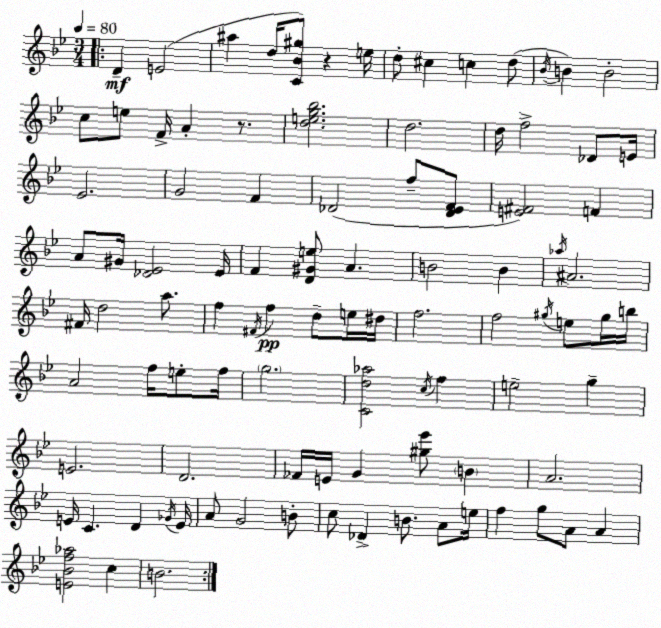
X:1
T:
M:3/4
L:1/8
Q:1/4=80
K:Bb
|: !mf!!tenuto!D2 (=E4 | ^a2 d/2 [CB^g]) z2 =e/2 | .d ^c2 =c2 (d | {/B/2} =B2) .=B4 |
c =e !accent!F/2 .A2 z3/2 | [d=egb]6 | d6 | d/2 !accent!f4 _D =E/2 |
E6 | G4 F2 | (_D4 !tenuto!f [_DEF] | [=E^F]4) =F2 |
A ^G/2 [_DE]4 E/2 | F2 [D^G=e] A3 | =B4 =B2 | {/_a/2} ^A6 |
^F/2 d4 a3/2 | f2 {/^F/2} !pp!=f2 !tenuto!d =e/2 ^d/2 | f6 | f4 {/^g/2} =e ^g/2 =b/2 |
A4 f/2 .=e f/2 | g6 | [Cd_a]4 {/c/2} f2 | !tenuto!=e4 !tenuto!g2 |
=E6 | D6 | _F/2 =E/2 G2 [^g_e'] =B2 | A6 |
=E/2 C3 D2 {/_G/2} =E/2 | A G4 .=B | c !accent!_D2 =B3/2 A =e/2 | f2 g A A2 |
[=EBf_a]4 c2 | =B6 :|